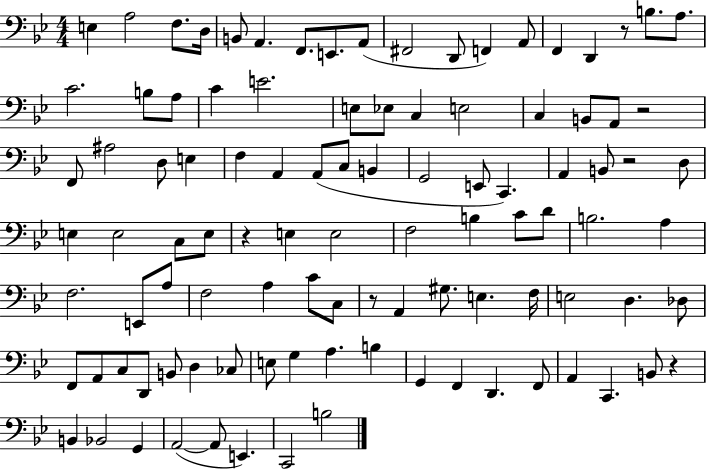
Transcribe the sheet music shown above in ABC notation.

X:1
T:
M:4/4
L:1/8
K:Bb clef=bass
=E,2 A,4 F,3/2 D,/2 | =B,, A,,3 F,,3/2 =E,,3/2 (A,, | ^F,,4 D,, =F,,2) A,, | F,,2 D,,2 z =B,3/2 A,3/2 |
C6 =B, A, | C2 =E6 | =E, _E, C,2 =E,4 | C,2 =B,, A,, z4 |
F,, ^A,4 D, =E,2 | F,2 A,,2 (A,, C, =B,,2 | G,,4 =E,, C,,3) | A,,2 =B,, z4 D, |
=E,2 =E,4 C, =E, | z2 =E,2 =E,4 | F,4 =B,2 C D | =B,6 A,2 |
F,6 =E,, A, | F,4 A,2 C C, | z A,,2 ^G,3/2 =E,3 F,/2 | =E,4 D,3 _D, |
F,, A,, C, D,, =B,, D,2 _C, | =E, G,2 A,3 =B,2 | G,,2 F,,2 D,,3 F,, | A,,2 C,,3 =B,, z2 |
=B,,2 _B,,4 G,,2 | (A,,4- A,, =E,,3) | C,,4 =B,4 |]